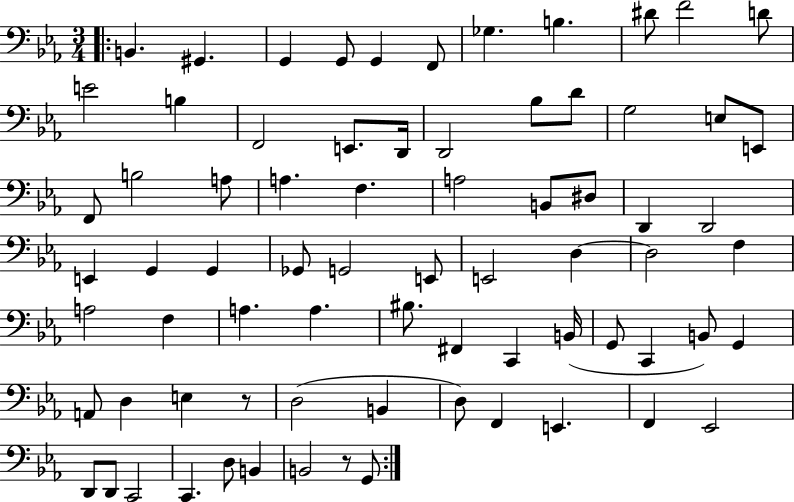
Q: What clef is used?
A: bass